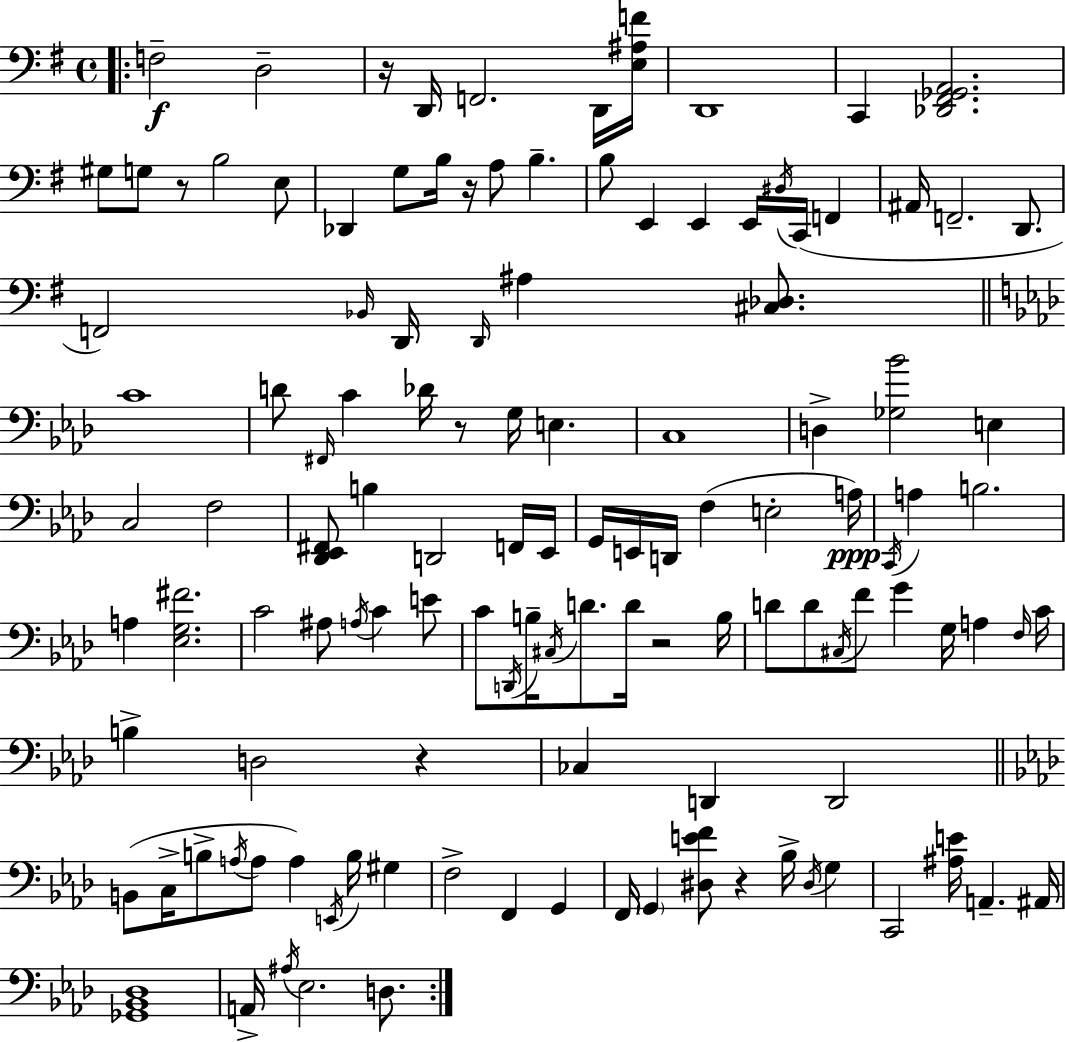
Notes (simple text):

F3/h D3/h R/s D2/s F2/h. D2/s [E3,A#3,F4]/s D2/w C2/q [Db2,F#2,Gb2,A2]/h. G#3/e G3/e R/e B3/h E3/e Db2/q G3/e B3/s R/s A3/e B3/q. B3/e E2/q E2/q E2/s {D#3/s} C2/s F2/q A#2/s F2/h. D2/e. F2/h {Bb2/s} D2/s {D2/s} A#3/q [C#3,Db3]/e. C4/w D4/e {F#2/s} C4/q Db4/s R/e G3/s E3/q. C3/w D3/q [Gb3,Bb4]/h E3/q C3/h F3/h [Db2,Eb2,F#2]/e B3/q D2/h F2/s Eb2/s G2/s E2/s D2/s F3/q E3/h A3/s {C2/s} A3/q B3/h. A3/q [Eb3,G3,F#4]/h. C4/h A#3/e {A3/s} C4/q E4/e C4/e {D2/s} B3/s {C#3/s} D4/e. D4/s R/h B3/s D4/e D4/e {C#3/s} F4/e G4/q G3/s A3/q {F3/s} C4/s B3/q D3/h R/q Cb3/q D2/q D2/h B2/e C3/s B3/e {A3/s} A3/e A3/q {E2/s} B3/s G#3/q F3/h F2/q G2/q F2/s G2/q [D#3,E4,F4]/e R/q Bb3/s {D#3/s} G3/q C2/h [A#3,E4]/s A2/q. A#2/s [Gb2,Bb2,Db3]/w A2/s {A#3/s} Eb3/h. D3/e.